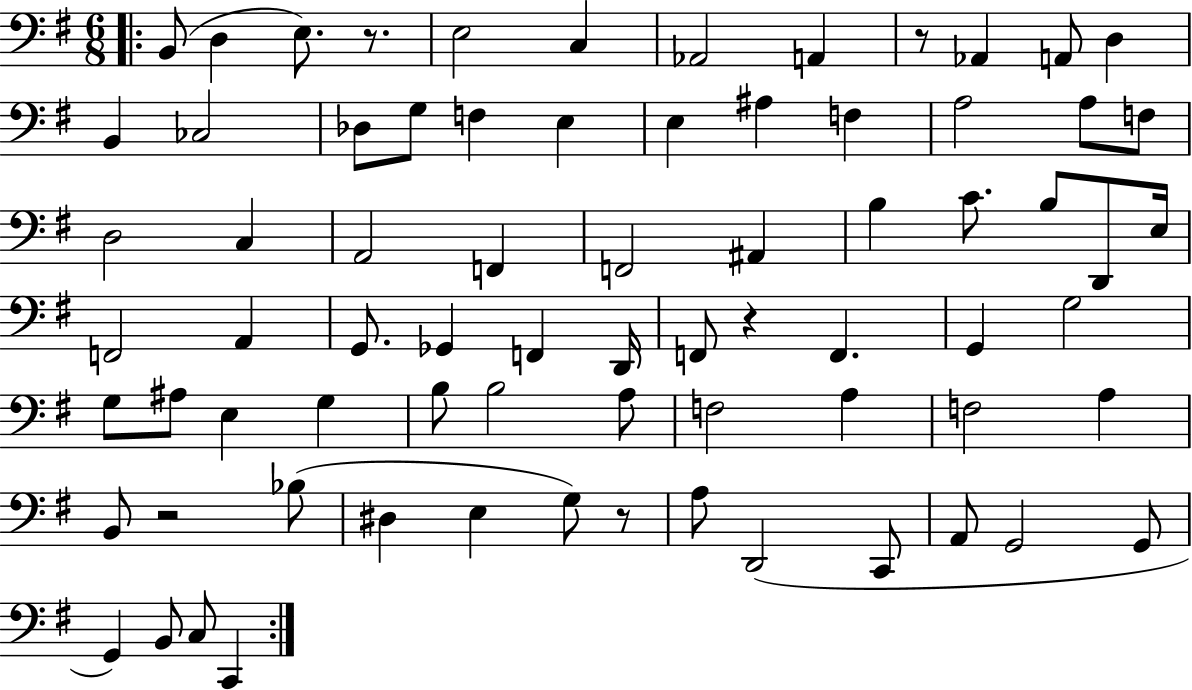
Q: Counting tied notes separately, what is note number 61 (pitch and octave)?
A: D2